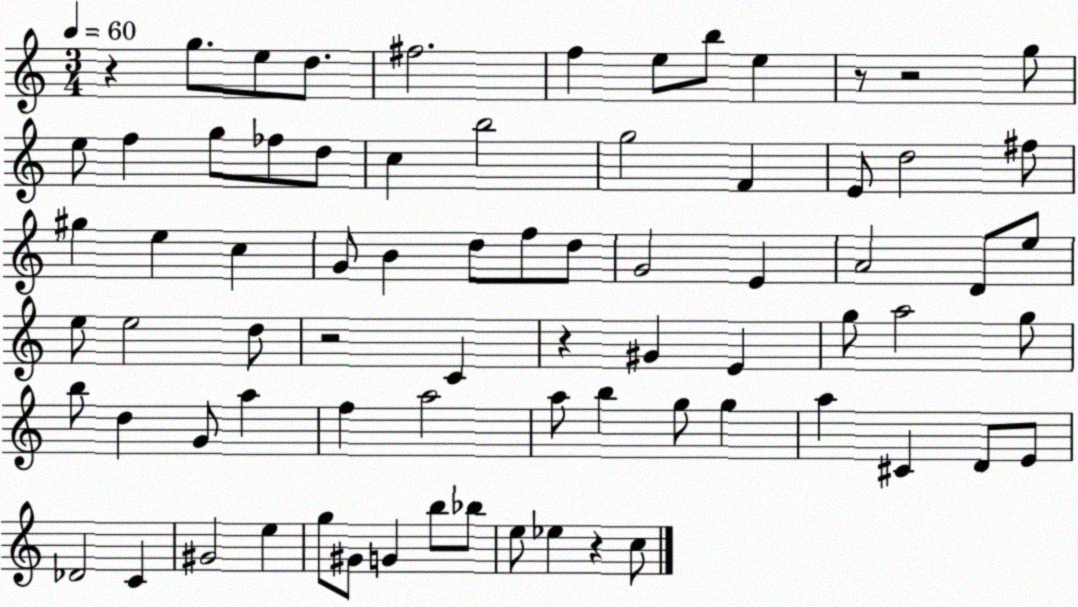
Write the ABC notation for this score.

X:1
T:
M:3/4
L:1/8
Q:1/4=60
K:C
z2 g3/2 e d3/2 | ^f6 | f2 e b e2 | z z4 g |
e f2 g _f d | c2 b4 | g4 F2 | E d4 ^f |
^g2 e2 c2 | G B2 d f d | G4 E2 | A4 D e |
e e4 d | z4 C2 | z2 ^G2 E2 | g a4 g |
b d2 G a2 | f2 a4 | a b2 g g2 | a2 ^C2 D E |
_D4 C2 | ^G4 e2 | g ^G =G2 b _b | e _e2 z2 c |]